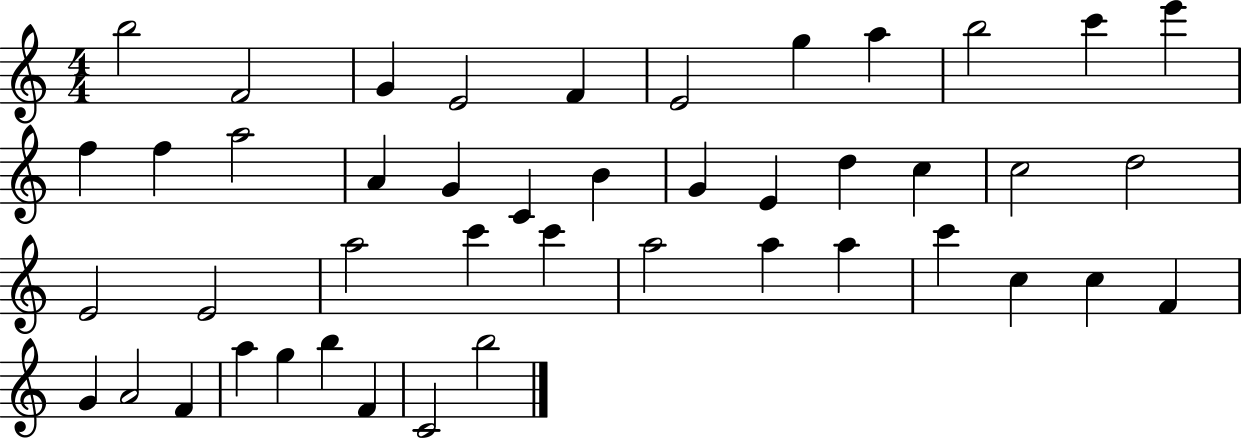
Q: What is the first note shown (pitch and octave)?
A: B5